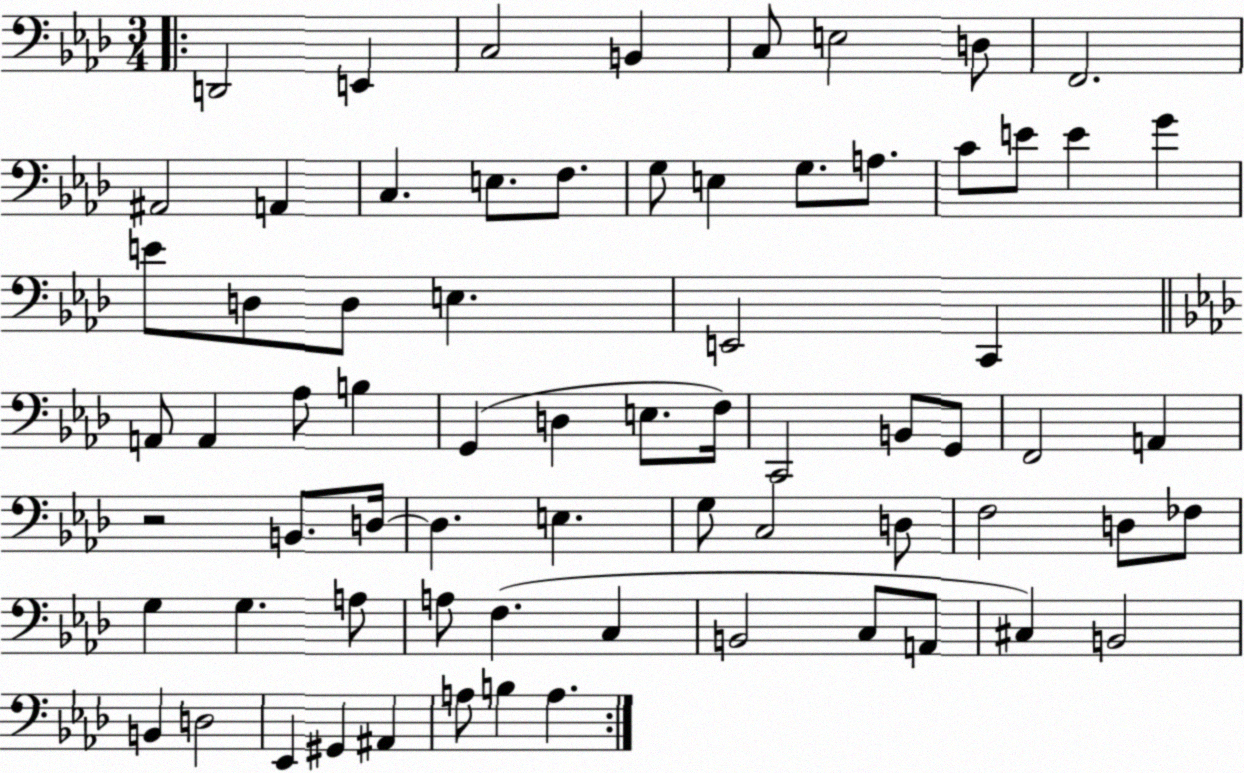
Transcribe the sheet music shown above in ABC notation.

X:1
T:
M:3/4
L:1/8
K:Ab clef=bass
|: =D,,4 =E,,2 | C,4 =B,,2 | C, =E,4 =D, | F,,6 |
^A,,4 =A,,2 | C,3 =E,3/2 F,3/2 | G, =E,2 G,3/2 =A,3/2 | C =E =E2 G2 |
=E =D, =D, =E,3 | =E,,4 C,,2 ||
K:Ab clef=bass
=A,, =A,,2 _A, =B,2 | (G,,2 =D,2 =E,3/2 F,/2) | C,,4 =B,, G,, | F,,4 =A,,2 |
z4 =B,,3/2 =D,/2- | =D,3 =E,3 | G, C,4 =D, | F,4 =D, _F, |
G,2 G,3 =A, | =A, (F,3 C,2 | =B,,4 C, =A,, | ^C,2) =B,,4 |
=B,,2 =D,4 | E,,2 ^G,,2 ^A,,2 | =A, =B,2 =A,3 :|